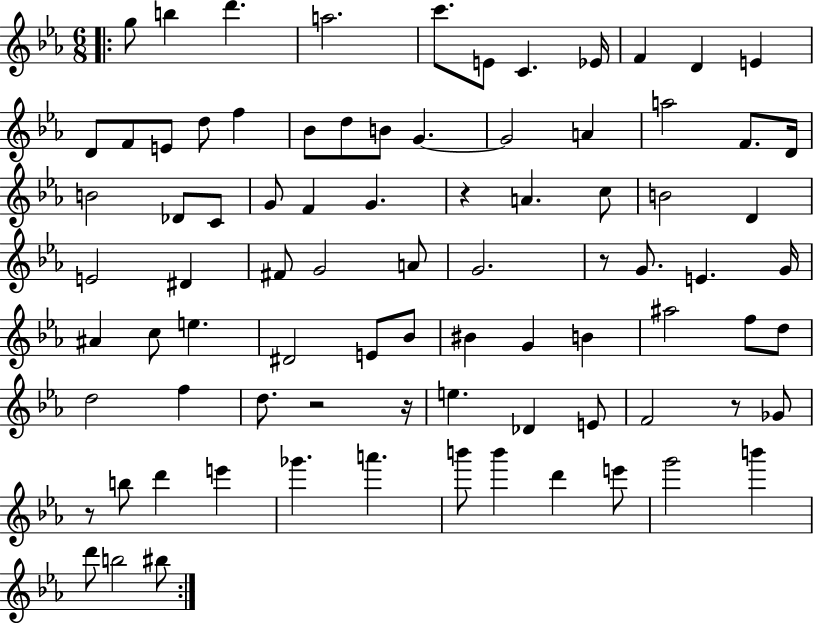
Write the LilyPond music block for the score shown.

{
  \clef treble
  \numericTimeSignature
  \time 6/8
  \key ees \major
  \repeat volta 2 { \bar ".|:" g''8 b''4 d'''4. | a''2. | c'''8. e'8 c'4. ees'16 | f'4 d'4 e'4 | \break d'8 f'8 e'8 d''8 f''4 | bes'8 d''8 b'8 g'4.~ | g'2 a'4 | a''2 f'8. d'16 | \break b'2 des'8 c'8 | g'8 f'4 g'4. | r4 a'4. c''8 | b'2 d'4 | \break e'2 dis'4 | fis'8 g'2 a'8 | g'2. | r8 g'8. e'4. g'16 | \break ais'4 c''8 e''4. | dis'2 e'8 bes'8 | bis'4 g'4 b'4 | ais''2 f''8 d''8 | \break d''2 f''4 | d''8. r2 r16 | e''4. des'4 e'8 | f'2 r8 ges'8 | \break r8 b''8 d'''4 e'''4 | ges'''4. a'''4. | b'''8 b'''4 d'''4 e'''8 | g'''2 b'''4 | \break d'''8 b''2 bis''8 | }
}